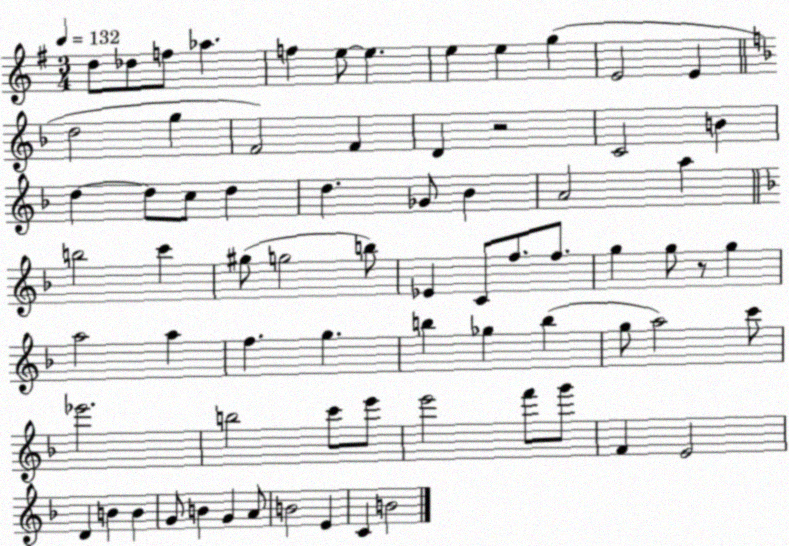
X:1
T:
M:3/4
L:1/8
Q:1/4=132
K:G
d _d =f _a3 | =f2 e- e3 | e2 e2 (g2 | E4 E2 ||
K:F
d4 g2 | F4) F2 | D2 z4 | C4 =B2 |
d2- d c d2 | d3 _G B2 | A4 a2 ||
K:F
=b4 c'2 | (^g =g4 =b) | _E2 C f3/2 f3/2 | g2 g z g2 |
a4 a2 | f3 g3 | =b2 _g2 (=b2 | g a4) c' |
_e'6 | =b4 c' e' | e'4 f' g' | F2 E4 |
D2 =B2 =B2 | G =B2 G2 A | =B4 E2 | C2 =B4 |]